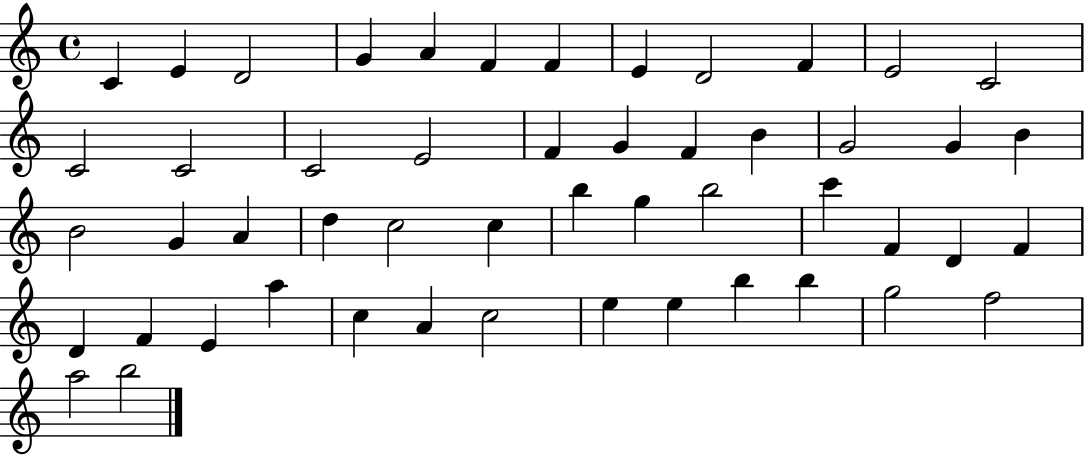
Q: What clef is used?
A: treble